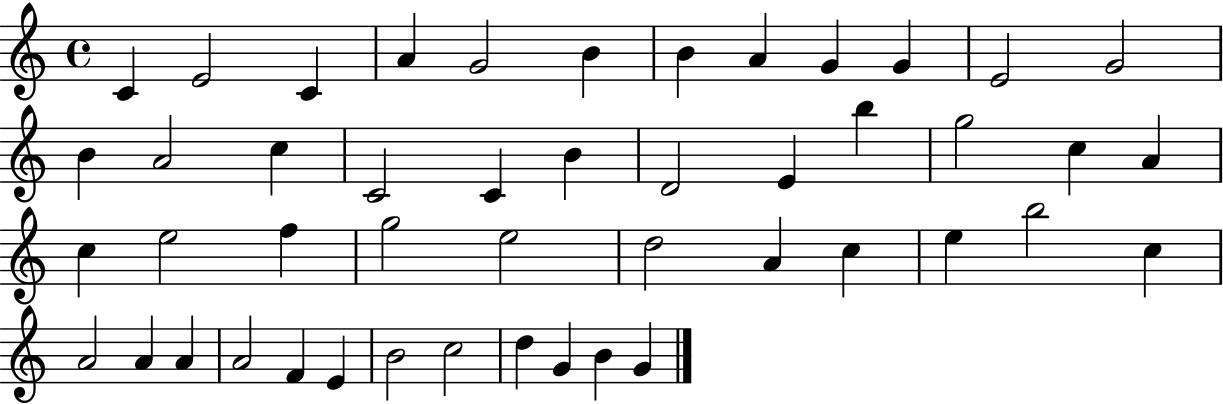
C4/q E4/h C4/q A4/q G4/h B4/q B4/q A4/q G4/q G4/q E4/h G4/h B4/q A4/h C5/q C4/h C4/q B4/q D4/h E4/q B5/q G5/h C5/q A4/q C5/q E5/h F5/q G5/h E5/h D5/h A4/q C5/q E5/q B5/h C5/q A4/h A4/q A4/q A4/h F4/q E4/q B4/h C5/h D5/q G4/q B4/q G4/q